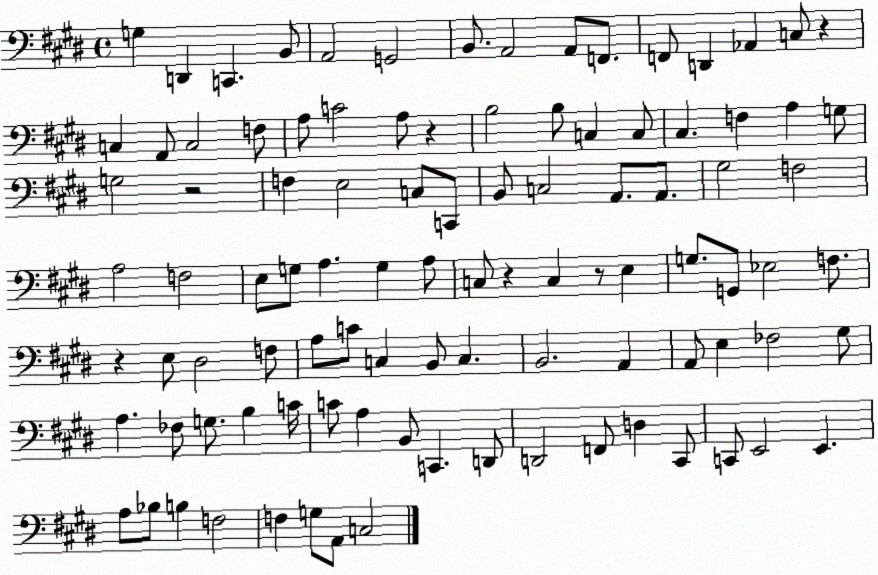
X:1
T:
M:C
L:1/8
K:E clef=bass
=G,2 =D,,2 =C,,3 B,, | A,,4 =G,,4 | B,,3/2 A,,4 A,, =F,,3/2 | =F,, =D,,2 _A,,2 =C, z2 |
=C,2 A,, =C,4 =F, | A, =C4 A, z2 | B,4 B, =C,2 =C, | C,3 =F,2 A,2 =G, |
=G,4 z4 | =F,2 E,4 =C, =C,, | B,, =C,4 A,,3/2 A,,3/2 | G,4 =F,4 |
A,4 =F,4 | E, =G, A,3 =G,2 A, | =C, z2 =C,2 z E,2 | =G,3/2 =G,, _E,4 =F,3/2 |
z2 E, D,4 =F, | A, =C =C,2 B,, =C,3 | B,,6 A,,2 | A,, E,2 _F,4 G, |
A,3 _F, =G,3/2 B,2 =C/2 | =C A,2 B,, =C,,3 =D,, | =D,,4 =F,, =D,2 C,, | =C,, E,,4 E,,3 |
A, _B, =B,2 =F,4 | =F,2 =G, A,, =C,4 |]